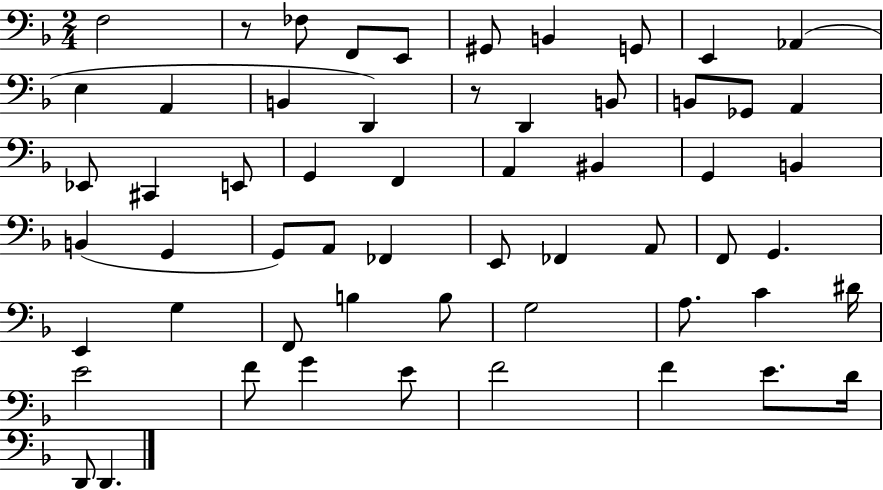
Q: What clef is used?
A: bass